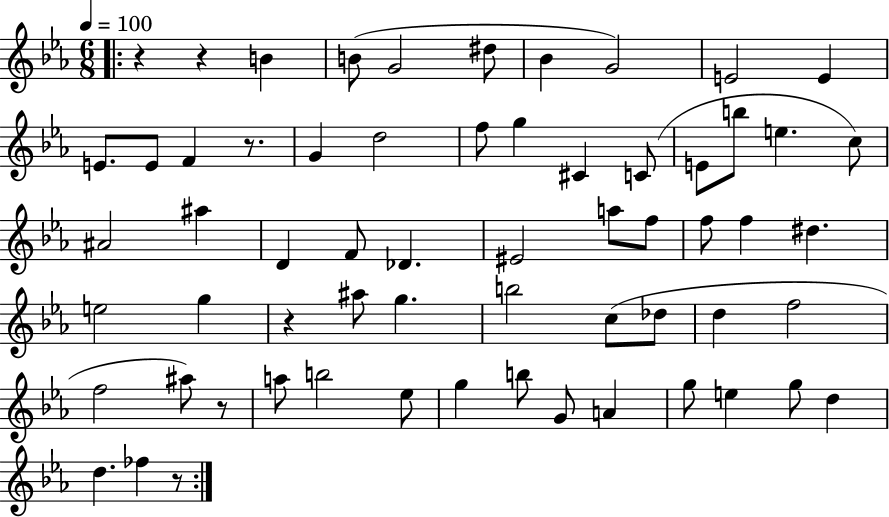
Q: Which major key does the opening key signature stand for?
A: Eb major